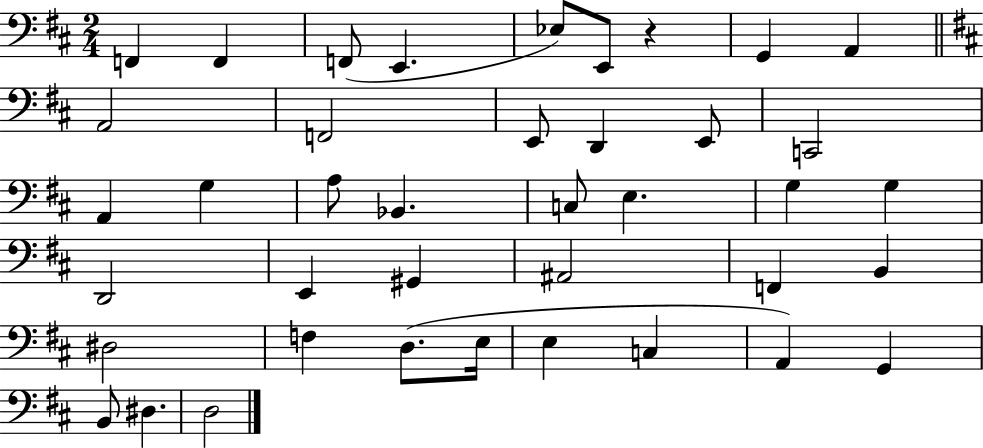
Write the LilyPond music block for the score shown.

{
  \clef bass
  \numericTimeSignature
  \time 2/4
  \key d \major
  f,4 f,4 | f,8( e,4. | ees8) e,8 r4 | g,4 a,4 | \break \bar "||" \break \key b \minor a,2 | f,2 | e,8 d,4 e,8 | c,2 | \break a,4 g4 | a8 bes,4. | c8 e4. | g4 g4 | \break d,2 | e,4 gis,4 | ais,2 | f,4 b,4 | \break dis2 | f4 d8.( e16 | e4 c4 | a,4) g,4 | \break b,8 dis4. | d2 | \bar "|."
}